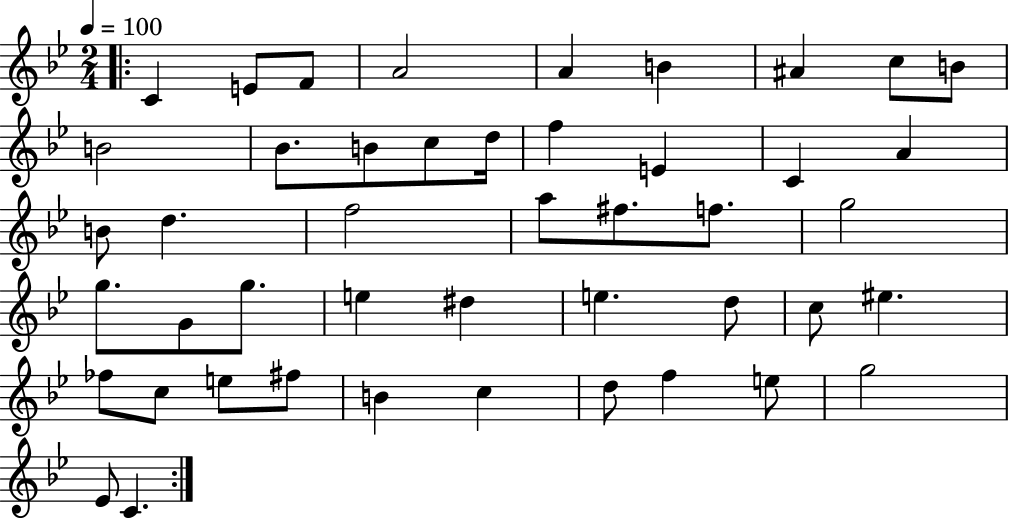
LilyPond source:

{
  \clef treble
  \numericTimeSignature
  \time 2/4
  \key bes \major
  \tempo 4 = 100
  \repeat volta 2 { \bar ".|:" c'4 e'8 f'8 | a'2 | a'4 b'4 | ais'4 c''8 b'8 | \break b'2 | bes'8. b'8 c''8 d''16 | f''4 e'4 | c'4 a'4 | \break b'8 d''4. | f''2 | a''8 fis''8. f''8. | g''2 | \break g''8. g'8 g''8. | e''4 dis''4 | e''4. d''8 | c''8 eis''4. | \break fes''8 c''8 e''8 fis''8 | b'4 c''4 | d''8 f''4 e''8 | g''2 | \break ees'8 c'4. | }
}